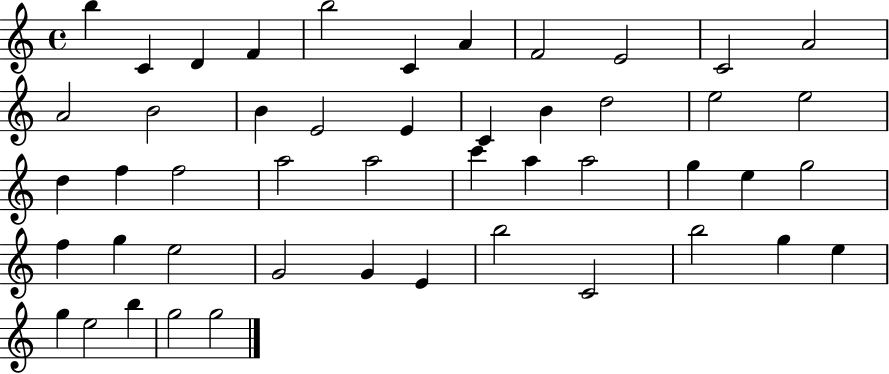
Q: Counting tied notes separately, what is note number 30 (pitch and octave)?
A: G5